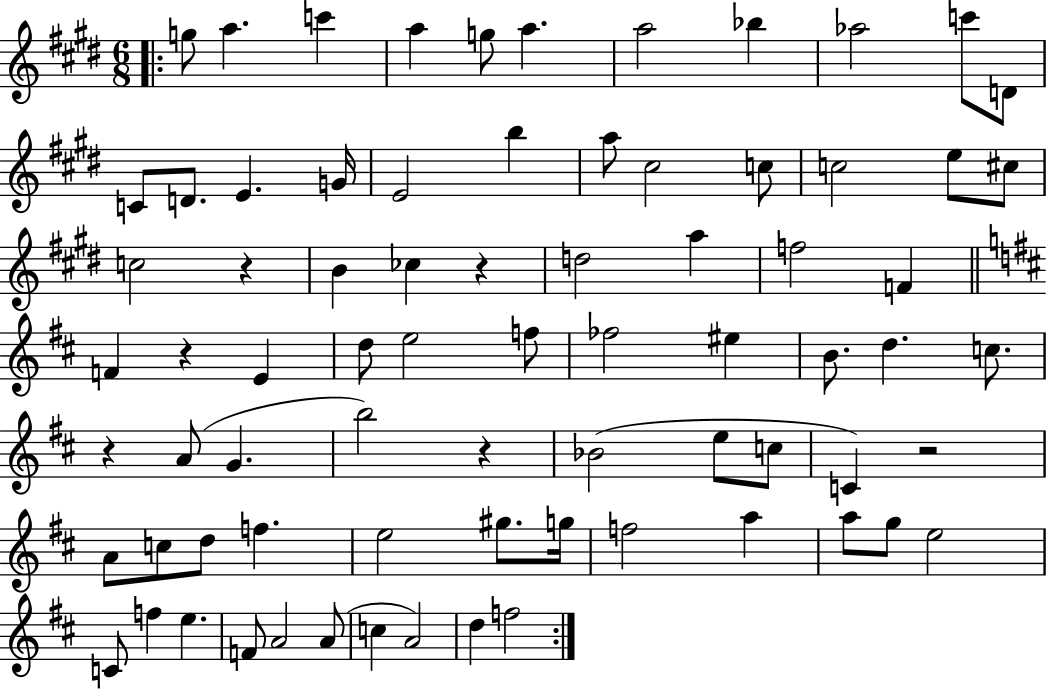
G5/e A5/q. C6/q A5/q G5/e A5/q. A5/h Bb5/q Ab5/h C6/e D4/e C4/e D4/e. E4/q. G4/s E4/h B5/q A5/e C#5/h C5/e C5/h E5/e C#5/e C5/h R/q B4/q Cb5/q R/q D5/h A5/q F5/h F4/q F4/q R/q E4/q D5/e E5/h F5/e Fb5/h E#5/q B4/e. D5/q. C5/e. R/q A4/e G4/q. B5/h R/q Bb4/h E5/e C5/e C4/q R/h A4/e C5/e D5/e F5/q. E5/h G#5/e. G5/s F5/h A5/q A5/e G5/e E5/h C4/e F5/q E5/q. F4/e A4/h A4/e C5/q A4/h D5/q F5/h